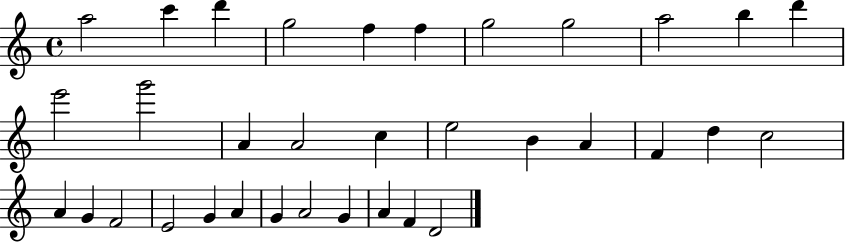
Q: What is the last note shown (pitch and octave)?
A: D4